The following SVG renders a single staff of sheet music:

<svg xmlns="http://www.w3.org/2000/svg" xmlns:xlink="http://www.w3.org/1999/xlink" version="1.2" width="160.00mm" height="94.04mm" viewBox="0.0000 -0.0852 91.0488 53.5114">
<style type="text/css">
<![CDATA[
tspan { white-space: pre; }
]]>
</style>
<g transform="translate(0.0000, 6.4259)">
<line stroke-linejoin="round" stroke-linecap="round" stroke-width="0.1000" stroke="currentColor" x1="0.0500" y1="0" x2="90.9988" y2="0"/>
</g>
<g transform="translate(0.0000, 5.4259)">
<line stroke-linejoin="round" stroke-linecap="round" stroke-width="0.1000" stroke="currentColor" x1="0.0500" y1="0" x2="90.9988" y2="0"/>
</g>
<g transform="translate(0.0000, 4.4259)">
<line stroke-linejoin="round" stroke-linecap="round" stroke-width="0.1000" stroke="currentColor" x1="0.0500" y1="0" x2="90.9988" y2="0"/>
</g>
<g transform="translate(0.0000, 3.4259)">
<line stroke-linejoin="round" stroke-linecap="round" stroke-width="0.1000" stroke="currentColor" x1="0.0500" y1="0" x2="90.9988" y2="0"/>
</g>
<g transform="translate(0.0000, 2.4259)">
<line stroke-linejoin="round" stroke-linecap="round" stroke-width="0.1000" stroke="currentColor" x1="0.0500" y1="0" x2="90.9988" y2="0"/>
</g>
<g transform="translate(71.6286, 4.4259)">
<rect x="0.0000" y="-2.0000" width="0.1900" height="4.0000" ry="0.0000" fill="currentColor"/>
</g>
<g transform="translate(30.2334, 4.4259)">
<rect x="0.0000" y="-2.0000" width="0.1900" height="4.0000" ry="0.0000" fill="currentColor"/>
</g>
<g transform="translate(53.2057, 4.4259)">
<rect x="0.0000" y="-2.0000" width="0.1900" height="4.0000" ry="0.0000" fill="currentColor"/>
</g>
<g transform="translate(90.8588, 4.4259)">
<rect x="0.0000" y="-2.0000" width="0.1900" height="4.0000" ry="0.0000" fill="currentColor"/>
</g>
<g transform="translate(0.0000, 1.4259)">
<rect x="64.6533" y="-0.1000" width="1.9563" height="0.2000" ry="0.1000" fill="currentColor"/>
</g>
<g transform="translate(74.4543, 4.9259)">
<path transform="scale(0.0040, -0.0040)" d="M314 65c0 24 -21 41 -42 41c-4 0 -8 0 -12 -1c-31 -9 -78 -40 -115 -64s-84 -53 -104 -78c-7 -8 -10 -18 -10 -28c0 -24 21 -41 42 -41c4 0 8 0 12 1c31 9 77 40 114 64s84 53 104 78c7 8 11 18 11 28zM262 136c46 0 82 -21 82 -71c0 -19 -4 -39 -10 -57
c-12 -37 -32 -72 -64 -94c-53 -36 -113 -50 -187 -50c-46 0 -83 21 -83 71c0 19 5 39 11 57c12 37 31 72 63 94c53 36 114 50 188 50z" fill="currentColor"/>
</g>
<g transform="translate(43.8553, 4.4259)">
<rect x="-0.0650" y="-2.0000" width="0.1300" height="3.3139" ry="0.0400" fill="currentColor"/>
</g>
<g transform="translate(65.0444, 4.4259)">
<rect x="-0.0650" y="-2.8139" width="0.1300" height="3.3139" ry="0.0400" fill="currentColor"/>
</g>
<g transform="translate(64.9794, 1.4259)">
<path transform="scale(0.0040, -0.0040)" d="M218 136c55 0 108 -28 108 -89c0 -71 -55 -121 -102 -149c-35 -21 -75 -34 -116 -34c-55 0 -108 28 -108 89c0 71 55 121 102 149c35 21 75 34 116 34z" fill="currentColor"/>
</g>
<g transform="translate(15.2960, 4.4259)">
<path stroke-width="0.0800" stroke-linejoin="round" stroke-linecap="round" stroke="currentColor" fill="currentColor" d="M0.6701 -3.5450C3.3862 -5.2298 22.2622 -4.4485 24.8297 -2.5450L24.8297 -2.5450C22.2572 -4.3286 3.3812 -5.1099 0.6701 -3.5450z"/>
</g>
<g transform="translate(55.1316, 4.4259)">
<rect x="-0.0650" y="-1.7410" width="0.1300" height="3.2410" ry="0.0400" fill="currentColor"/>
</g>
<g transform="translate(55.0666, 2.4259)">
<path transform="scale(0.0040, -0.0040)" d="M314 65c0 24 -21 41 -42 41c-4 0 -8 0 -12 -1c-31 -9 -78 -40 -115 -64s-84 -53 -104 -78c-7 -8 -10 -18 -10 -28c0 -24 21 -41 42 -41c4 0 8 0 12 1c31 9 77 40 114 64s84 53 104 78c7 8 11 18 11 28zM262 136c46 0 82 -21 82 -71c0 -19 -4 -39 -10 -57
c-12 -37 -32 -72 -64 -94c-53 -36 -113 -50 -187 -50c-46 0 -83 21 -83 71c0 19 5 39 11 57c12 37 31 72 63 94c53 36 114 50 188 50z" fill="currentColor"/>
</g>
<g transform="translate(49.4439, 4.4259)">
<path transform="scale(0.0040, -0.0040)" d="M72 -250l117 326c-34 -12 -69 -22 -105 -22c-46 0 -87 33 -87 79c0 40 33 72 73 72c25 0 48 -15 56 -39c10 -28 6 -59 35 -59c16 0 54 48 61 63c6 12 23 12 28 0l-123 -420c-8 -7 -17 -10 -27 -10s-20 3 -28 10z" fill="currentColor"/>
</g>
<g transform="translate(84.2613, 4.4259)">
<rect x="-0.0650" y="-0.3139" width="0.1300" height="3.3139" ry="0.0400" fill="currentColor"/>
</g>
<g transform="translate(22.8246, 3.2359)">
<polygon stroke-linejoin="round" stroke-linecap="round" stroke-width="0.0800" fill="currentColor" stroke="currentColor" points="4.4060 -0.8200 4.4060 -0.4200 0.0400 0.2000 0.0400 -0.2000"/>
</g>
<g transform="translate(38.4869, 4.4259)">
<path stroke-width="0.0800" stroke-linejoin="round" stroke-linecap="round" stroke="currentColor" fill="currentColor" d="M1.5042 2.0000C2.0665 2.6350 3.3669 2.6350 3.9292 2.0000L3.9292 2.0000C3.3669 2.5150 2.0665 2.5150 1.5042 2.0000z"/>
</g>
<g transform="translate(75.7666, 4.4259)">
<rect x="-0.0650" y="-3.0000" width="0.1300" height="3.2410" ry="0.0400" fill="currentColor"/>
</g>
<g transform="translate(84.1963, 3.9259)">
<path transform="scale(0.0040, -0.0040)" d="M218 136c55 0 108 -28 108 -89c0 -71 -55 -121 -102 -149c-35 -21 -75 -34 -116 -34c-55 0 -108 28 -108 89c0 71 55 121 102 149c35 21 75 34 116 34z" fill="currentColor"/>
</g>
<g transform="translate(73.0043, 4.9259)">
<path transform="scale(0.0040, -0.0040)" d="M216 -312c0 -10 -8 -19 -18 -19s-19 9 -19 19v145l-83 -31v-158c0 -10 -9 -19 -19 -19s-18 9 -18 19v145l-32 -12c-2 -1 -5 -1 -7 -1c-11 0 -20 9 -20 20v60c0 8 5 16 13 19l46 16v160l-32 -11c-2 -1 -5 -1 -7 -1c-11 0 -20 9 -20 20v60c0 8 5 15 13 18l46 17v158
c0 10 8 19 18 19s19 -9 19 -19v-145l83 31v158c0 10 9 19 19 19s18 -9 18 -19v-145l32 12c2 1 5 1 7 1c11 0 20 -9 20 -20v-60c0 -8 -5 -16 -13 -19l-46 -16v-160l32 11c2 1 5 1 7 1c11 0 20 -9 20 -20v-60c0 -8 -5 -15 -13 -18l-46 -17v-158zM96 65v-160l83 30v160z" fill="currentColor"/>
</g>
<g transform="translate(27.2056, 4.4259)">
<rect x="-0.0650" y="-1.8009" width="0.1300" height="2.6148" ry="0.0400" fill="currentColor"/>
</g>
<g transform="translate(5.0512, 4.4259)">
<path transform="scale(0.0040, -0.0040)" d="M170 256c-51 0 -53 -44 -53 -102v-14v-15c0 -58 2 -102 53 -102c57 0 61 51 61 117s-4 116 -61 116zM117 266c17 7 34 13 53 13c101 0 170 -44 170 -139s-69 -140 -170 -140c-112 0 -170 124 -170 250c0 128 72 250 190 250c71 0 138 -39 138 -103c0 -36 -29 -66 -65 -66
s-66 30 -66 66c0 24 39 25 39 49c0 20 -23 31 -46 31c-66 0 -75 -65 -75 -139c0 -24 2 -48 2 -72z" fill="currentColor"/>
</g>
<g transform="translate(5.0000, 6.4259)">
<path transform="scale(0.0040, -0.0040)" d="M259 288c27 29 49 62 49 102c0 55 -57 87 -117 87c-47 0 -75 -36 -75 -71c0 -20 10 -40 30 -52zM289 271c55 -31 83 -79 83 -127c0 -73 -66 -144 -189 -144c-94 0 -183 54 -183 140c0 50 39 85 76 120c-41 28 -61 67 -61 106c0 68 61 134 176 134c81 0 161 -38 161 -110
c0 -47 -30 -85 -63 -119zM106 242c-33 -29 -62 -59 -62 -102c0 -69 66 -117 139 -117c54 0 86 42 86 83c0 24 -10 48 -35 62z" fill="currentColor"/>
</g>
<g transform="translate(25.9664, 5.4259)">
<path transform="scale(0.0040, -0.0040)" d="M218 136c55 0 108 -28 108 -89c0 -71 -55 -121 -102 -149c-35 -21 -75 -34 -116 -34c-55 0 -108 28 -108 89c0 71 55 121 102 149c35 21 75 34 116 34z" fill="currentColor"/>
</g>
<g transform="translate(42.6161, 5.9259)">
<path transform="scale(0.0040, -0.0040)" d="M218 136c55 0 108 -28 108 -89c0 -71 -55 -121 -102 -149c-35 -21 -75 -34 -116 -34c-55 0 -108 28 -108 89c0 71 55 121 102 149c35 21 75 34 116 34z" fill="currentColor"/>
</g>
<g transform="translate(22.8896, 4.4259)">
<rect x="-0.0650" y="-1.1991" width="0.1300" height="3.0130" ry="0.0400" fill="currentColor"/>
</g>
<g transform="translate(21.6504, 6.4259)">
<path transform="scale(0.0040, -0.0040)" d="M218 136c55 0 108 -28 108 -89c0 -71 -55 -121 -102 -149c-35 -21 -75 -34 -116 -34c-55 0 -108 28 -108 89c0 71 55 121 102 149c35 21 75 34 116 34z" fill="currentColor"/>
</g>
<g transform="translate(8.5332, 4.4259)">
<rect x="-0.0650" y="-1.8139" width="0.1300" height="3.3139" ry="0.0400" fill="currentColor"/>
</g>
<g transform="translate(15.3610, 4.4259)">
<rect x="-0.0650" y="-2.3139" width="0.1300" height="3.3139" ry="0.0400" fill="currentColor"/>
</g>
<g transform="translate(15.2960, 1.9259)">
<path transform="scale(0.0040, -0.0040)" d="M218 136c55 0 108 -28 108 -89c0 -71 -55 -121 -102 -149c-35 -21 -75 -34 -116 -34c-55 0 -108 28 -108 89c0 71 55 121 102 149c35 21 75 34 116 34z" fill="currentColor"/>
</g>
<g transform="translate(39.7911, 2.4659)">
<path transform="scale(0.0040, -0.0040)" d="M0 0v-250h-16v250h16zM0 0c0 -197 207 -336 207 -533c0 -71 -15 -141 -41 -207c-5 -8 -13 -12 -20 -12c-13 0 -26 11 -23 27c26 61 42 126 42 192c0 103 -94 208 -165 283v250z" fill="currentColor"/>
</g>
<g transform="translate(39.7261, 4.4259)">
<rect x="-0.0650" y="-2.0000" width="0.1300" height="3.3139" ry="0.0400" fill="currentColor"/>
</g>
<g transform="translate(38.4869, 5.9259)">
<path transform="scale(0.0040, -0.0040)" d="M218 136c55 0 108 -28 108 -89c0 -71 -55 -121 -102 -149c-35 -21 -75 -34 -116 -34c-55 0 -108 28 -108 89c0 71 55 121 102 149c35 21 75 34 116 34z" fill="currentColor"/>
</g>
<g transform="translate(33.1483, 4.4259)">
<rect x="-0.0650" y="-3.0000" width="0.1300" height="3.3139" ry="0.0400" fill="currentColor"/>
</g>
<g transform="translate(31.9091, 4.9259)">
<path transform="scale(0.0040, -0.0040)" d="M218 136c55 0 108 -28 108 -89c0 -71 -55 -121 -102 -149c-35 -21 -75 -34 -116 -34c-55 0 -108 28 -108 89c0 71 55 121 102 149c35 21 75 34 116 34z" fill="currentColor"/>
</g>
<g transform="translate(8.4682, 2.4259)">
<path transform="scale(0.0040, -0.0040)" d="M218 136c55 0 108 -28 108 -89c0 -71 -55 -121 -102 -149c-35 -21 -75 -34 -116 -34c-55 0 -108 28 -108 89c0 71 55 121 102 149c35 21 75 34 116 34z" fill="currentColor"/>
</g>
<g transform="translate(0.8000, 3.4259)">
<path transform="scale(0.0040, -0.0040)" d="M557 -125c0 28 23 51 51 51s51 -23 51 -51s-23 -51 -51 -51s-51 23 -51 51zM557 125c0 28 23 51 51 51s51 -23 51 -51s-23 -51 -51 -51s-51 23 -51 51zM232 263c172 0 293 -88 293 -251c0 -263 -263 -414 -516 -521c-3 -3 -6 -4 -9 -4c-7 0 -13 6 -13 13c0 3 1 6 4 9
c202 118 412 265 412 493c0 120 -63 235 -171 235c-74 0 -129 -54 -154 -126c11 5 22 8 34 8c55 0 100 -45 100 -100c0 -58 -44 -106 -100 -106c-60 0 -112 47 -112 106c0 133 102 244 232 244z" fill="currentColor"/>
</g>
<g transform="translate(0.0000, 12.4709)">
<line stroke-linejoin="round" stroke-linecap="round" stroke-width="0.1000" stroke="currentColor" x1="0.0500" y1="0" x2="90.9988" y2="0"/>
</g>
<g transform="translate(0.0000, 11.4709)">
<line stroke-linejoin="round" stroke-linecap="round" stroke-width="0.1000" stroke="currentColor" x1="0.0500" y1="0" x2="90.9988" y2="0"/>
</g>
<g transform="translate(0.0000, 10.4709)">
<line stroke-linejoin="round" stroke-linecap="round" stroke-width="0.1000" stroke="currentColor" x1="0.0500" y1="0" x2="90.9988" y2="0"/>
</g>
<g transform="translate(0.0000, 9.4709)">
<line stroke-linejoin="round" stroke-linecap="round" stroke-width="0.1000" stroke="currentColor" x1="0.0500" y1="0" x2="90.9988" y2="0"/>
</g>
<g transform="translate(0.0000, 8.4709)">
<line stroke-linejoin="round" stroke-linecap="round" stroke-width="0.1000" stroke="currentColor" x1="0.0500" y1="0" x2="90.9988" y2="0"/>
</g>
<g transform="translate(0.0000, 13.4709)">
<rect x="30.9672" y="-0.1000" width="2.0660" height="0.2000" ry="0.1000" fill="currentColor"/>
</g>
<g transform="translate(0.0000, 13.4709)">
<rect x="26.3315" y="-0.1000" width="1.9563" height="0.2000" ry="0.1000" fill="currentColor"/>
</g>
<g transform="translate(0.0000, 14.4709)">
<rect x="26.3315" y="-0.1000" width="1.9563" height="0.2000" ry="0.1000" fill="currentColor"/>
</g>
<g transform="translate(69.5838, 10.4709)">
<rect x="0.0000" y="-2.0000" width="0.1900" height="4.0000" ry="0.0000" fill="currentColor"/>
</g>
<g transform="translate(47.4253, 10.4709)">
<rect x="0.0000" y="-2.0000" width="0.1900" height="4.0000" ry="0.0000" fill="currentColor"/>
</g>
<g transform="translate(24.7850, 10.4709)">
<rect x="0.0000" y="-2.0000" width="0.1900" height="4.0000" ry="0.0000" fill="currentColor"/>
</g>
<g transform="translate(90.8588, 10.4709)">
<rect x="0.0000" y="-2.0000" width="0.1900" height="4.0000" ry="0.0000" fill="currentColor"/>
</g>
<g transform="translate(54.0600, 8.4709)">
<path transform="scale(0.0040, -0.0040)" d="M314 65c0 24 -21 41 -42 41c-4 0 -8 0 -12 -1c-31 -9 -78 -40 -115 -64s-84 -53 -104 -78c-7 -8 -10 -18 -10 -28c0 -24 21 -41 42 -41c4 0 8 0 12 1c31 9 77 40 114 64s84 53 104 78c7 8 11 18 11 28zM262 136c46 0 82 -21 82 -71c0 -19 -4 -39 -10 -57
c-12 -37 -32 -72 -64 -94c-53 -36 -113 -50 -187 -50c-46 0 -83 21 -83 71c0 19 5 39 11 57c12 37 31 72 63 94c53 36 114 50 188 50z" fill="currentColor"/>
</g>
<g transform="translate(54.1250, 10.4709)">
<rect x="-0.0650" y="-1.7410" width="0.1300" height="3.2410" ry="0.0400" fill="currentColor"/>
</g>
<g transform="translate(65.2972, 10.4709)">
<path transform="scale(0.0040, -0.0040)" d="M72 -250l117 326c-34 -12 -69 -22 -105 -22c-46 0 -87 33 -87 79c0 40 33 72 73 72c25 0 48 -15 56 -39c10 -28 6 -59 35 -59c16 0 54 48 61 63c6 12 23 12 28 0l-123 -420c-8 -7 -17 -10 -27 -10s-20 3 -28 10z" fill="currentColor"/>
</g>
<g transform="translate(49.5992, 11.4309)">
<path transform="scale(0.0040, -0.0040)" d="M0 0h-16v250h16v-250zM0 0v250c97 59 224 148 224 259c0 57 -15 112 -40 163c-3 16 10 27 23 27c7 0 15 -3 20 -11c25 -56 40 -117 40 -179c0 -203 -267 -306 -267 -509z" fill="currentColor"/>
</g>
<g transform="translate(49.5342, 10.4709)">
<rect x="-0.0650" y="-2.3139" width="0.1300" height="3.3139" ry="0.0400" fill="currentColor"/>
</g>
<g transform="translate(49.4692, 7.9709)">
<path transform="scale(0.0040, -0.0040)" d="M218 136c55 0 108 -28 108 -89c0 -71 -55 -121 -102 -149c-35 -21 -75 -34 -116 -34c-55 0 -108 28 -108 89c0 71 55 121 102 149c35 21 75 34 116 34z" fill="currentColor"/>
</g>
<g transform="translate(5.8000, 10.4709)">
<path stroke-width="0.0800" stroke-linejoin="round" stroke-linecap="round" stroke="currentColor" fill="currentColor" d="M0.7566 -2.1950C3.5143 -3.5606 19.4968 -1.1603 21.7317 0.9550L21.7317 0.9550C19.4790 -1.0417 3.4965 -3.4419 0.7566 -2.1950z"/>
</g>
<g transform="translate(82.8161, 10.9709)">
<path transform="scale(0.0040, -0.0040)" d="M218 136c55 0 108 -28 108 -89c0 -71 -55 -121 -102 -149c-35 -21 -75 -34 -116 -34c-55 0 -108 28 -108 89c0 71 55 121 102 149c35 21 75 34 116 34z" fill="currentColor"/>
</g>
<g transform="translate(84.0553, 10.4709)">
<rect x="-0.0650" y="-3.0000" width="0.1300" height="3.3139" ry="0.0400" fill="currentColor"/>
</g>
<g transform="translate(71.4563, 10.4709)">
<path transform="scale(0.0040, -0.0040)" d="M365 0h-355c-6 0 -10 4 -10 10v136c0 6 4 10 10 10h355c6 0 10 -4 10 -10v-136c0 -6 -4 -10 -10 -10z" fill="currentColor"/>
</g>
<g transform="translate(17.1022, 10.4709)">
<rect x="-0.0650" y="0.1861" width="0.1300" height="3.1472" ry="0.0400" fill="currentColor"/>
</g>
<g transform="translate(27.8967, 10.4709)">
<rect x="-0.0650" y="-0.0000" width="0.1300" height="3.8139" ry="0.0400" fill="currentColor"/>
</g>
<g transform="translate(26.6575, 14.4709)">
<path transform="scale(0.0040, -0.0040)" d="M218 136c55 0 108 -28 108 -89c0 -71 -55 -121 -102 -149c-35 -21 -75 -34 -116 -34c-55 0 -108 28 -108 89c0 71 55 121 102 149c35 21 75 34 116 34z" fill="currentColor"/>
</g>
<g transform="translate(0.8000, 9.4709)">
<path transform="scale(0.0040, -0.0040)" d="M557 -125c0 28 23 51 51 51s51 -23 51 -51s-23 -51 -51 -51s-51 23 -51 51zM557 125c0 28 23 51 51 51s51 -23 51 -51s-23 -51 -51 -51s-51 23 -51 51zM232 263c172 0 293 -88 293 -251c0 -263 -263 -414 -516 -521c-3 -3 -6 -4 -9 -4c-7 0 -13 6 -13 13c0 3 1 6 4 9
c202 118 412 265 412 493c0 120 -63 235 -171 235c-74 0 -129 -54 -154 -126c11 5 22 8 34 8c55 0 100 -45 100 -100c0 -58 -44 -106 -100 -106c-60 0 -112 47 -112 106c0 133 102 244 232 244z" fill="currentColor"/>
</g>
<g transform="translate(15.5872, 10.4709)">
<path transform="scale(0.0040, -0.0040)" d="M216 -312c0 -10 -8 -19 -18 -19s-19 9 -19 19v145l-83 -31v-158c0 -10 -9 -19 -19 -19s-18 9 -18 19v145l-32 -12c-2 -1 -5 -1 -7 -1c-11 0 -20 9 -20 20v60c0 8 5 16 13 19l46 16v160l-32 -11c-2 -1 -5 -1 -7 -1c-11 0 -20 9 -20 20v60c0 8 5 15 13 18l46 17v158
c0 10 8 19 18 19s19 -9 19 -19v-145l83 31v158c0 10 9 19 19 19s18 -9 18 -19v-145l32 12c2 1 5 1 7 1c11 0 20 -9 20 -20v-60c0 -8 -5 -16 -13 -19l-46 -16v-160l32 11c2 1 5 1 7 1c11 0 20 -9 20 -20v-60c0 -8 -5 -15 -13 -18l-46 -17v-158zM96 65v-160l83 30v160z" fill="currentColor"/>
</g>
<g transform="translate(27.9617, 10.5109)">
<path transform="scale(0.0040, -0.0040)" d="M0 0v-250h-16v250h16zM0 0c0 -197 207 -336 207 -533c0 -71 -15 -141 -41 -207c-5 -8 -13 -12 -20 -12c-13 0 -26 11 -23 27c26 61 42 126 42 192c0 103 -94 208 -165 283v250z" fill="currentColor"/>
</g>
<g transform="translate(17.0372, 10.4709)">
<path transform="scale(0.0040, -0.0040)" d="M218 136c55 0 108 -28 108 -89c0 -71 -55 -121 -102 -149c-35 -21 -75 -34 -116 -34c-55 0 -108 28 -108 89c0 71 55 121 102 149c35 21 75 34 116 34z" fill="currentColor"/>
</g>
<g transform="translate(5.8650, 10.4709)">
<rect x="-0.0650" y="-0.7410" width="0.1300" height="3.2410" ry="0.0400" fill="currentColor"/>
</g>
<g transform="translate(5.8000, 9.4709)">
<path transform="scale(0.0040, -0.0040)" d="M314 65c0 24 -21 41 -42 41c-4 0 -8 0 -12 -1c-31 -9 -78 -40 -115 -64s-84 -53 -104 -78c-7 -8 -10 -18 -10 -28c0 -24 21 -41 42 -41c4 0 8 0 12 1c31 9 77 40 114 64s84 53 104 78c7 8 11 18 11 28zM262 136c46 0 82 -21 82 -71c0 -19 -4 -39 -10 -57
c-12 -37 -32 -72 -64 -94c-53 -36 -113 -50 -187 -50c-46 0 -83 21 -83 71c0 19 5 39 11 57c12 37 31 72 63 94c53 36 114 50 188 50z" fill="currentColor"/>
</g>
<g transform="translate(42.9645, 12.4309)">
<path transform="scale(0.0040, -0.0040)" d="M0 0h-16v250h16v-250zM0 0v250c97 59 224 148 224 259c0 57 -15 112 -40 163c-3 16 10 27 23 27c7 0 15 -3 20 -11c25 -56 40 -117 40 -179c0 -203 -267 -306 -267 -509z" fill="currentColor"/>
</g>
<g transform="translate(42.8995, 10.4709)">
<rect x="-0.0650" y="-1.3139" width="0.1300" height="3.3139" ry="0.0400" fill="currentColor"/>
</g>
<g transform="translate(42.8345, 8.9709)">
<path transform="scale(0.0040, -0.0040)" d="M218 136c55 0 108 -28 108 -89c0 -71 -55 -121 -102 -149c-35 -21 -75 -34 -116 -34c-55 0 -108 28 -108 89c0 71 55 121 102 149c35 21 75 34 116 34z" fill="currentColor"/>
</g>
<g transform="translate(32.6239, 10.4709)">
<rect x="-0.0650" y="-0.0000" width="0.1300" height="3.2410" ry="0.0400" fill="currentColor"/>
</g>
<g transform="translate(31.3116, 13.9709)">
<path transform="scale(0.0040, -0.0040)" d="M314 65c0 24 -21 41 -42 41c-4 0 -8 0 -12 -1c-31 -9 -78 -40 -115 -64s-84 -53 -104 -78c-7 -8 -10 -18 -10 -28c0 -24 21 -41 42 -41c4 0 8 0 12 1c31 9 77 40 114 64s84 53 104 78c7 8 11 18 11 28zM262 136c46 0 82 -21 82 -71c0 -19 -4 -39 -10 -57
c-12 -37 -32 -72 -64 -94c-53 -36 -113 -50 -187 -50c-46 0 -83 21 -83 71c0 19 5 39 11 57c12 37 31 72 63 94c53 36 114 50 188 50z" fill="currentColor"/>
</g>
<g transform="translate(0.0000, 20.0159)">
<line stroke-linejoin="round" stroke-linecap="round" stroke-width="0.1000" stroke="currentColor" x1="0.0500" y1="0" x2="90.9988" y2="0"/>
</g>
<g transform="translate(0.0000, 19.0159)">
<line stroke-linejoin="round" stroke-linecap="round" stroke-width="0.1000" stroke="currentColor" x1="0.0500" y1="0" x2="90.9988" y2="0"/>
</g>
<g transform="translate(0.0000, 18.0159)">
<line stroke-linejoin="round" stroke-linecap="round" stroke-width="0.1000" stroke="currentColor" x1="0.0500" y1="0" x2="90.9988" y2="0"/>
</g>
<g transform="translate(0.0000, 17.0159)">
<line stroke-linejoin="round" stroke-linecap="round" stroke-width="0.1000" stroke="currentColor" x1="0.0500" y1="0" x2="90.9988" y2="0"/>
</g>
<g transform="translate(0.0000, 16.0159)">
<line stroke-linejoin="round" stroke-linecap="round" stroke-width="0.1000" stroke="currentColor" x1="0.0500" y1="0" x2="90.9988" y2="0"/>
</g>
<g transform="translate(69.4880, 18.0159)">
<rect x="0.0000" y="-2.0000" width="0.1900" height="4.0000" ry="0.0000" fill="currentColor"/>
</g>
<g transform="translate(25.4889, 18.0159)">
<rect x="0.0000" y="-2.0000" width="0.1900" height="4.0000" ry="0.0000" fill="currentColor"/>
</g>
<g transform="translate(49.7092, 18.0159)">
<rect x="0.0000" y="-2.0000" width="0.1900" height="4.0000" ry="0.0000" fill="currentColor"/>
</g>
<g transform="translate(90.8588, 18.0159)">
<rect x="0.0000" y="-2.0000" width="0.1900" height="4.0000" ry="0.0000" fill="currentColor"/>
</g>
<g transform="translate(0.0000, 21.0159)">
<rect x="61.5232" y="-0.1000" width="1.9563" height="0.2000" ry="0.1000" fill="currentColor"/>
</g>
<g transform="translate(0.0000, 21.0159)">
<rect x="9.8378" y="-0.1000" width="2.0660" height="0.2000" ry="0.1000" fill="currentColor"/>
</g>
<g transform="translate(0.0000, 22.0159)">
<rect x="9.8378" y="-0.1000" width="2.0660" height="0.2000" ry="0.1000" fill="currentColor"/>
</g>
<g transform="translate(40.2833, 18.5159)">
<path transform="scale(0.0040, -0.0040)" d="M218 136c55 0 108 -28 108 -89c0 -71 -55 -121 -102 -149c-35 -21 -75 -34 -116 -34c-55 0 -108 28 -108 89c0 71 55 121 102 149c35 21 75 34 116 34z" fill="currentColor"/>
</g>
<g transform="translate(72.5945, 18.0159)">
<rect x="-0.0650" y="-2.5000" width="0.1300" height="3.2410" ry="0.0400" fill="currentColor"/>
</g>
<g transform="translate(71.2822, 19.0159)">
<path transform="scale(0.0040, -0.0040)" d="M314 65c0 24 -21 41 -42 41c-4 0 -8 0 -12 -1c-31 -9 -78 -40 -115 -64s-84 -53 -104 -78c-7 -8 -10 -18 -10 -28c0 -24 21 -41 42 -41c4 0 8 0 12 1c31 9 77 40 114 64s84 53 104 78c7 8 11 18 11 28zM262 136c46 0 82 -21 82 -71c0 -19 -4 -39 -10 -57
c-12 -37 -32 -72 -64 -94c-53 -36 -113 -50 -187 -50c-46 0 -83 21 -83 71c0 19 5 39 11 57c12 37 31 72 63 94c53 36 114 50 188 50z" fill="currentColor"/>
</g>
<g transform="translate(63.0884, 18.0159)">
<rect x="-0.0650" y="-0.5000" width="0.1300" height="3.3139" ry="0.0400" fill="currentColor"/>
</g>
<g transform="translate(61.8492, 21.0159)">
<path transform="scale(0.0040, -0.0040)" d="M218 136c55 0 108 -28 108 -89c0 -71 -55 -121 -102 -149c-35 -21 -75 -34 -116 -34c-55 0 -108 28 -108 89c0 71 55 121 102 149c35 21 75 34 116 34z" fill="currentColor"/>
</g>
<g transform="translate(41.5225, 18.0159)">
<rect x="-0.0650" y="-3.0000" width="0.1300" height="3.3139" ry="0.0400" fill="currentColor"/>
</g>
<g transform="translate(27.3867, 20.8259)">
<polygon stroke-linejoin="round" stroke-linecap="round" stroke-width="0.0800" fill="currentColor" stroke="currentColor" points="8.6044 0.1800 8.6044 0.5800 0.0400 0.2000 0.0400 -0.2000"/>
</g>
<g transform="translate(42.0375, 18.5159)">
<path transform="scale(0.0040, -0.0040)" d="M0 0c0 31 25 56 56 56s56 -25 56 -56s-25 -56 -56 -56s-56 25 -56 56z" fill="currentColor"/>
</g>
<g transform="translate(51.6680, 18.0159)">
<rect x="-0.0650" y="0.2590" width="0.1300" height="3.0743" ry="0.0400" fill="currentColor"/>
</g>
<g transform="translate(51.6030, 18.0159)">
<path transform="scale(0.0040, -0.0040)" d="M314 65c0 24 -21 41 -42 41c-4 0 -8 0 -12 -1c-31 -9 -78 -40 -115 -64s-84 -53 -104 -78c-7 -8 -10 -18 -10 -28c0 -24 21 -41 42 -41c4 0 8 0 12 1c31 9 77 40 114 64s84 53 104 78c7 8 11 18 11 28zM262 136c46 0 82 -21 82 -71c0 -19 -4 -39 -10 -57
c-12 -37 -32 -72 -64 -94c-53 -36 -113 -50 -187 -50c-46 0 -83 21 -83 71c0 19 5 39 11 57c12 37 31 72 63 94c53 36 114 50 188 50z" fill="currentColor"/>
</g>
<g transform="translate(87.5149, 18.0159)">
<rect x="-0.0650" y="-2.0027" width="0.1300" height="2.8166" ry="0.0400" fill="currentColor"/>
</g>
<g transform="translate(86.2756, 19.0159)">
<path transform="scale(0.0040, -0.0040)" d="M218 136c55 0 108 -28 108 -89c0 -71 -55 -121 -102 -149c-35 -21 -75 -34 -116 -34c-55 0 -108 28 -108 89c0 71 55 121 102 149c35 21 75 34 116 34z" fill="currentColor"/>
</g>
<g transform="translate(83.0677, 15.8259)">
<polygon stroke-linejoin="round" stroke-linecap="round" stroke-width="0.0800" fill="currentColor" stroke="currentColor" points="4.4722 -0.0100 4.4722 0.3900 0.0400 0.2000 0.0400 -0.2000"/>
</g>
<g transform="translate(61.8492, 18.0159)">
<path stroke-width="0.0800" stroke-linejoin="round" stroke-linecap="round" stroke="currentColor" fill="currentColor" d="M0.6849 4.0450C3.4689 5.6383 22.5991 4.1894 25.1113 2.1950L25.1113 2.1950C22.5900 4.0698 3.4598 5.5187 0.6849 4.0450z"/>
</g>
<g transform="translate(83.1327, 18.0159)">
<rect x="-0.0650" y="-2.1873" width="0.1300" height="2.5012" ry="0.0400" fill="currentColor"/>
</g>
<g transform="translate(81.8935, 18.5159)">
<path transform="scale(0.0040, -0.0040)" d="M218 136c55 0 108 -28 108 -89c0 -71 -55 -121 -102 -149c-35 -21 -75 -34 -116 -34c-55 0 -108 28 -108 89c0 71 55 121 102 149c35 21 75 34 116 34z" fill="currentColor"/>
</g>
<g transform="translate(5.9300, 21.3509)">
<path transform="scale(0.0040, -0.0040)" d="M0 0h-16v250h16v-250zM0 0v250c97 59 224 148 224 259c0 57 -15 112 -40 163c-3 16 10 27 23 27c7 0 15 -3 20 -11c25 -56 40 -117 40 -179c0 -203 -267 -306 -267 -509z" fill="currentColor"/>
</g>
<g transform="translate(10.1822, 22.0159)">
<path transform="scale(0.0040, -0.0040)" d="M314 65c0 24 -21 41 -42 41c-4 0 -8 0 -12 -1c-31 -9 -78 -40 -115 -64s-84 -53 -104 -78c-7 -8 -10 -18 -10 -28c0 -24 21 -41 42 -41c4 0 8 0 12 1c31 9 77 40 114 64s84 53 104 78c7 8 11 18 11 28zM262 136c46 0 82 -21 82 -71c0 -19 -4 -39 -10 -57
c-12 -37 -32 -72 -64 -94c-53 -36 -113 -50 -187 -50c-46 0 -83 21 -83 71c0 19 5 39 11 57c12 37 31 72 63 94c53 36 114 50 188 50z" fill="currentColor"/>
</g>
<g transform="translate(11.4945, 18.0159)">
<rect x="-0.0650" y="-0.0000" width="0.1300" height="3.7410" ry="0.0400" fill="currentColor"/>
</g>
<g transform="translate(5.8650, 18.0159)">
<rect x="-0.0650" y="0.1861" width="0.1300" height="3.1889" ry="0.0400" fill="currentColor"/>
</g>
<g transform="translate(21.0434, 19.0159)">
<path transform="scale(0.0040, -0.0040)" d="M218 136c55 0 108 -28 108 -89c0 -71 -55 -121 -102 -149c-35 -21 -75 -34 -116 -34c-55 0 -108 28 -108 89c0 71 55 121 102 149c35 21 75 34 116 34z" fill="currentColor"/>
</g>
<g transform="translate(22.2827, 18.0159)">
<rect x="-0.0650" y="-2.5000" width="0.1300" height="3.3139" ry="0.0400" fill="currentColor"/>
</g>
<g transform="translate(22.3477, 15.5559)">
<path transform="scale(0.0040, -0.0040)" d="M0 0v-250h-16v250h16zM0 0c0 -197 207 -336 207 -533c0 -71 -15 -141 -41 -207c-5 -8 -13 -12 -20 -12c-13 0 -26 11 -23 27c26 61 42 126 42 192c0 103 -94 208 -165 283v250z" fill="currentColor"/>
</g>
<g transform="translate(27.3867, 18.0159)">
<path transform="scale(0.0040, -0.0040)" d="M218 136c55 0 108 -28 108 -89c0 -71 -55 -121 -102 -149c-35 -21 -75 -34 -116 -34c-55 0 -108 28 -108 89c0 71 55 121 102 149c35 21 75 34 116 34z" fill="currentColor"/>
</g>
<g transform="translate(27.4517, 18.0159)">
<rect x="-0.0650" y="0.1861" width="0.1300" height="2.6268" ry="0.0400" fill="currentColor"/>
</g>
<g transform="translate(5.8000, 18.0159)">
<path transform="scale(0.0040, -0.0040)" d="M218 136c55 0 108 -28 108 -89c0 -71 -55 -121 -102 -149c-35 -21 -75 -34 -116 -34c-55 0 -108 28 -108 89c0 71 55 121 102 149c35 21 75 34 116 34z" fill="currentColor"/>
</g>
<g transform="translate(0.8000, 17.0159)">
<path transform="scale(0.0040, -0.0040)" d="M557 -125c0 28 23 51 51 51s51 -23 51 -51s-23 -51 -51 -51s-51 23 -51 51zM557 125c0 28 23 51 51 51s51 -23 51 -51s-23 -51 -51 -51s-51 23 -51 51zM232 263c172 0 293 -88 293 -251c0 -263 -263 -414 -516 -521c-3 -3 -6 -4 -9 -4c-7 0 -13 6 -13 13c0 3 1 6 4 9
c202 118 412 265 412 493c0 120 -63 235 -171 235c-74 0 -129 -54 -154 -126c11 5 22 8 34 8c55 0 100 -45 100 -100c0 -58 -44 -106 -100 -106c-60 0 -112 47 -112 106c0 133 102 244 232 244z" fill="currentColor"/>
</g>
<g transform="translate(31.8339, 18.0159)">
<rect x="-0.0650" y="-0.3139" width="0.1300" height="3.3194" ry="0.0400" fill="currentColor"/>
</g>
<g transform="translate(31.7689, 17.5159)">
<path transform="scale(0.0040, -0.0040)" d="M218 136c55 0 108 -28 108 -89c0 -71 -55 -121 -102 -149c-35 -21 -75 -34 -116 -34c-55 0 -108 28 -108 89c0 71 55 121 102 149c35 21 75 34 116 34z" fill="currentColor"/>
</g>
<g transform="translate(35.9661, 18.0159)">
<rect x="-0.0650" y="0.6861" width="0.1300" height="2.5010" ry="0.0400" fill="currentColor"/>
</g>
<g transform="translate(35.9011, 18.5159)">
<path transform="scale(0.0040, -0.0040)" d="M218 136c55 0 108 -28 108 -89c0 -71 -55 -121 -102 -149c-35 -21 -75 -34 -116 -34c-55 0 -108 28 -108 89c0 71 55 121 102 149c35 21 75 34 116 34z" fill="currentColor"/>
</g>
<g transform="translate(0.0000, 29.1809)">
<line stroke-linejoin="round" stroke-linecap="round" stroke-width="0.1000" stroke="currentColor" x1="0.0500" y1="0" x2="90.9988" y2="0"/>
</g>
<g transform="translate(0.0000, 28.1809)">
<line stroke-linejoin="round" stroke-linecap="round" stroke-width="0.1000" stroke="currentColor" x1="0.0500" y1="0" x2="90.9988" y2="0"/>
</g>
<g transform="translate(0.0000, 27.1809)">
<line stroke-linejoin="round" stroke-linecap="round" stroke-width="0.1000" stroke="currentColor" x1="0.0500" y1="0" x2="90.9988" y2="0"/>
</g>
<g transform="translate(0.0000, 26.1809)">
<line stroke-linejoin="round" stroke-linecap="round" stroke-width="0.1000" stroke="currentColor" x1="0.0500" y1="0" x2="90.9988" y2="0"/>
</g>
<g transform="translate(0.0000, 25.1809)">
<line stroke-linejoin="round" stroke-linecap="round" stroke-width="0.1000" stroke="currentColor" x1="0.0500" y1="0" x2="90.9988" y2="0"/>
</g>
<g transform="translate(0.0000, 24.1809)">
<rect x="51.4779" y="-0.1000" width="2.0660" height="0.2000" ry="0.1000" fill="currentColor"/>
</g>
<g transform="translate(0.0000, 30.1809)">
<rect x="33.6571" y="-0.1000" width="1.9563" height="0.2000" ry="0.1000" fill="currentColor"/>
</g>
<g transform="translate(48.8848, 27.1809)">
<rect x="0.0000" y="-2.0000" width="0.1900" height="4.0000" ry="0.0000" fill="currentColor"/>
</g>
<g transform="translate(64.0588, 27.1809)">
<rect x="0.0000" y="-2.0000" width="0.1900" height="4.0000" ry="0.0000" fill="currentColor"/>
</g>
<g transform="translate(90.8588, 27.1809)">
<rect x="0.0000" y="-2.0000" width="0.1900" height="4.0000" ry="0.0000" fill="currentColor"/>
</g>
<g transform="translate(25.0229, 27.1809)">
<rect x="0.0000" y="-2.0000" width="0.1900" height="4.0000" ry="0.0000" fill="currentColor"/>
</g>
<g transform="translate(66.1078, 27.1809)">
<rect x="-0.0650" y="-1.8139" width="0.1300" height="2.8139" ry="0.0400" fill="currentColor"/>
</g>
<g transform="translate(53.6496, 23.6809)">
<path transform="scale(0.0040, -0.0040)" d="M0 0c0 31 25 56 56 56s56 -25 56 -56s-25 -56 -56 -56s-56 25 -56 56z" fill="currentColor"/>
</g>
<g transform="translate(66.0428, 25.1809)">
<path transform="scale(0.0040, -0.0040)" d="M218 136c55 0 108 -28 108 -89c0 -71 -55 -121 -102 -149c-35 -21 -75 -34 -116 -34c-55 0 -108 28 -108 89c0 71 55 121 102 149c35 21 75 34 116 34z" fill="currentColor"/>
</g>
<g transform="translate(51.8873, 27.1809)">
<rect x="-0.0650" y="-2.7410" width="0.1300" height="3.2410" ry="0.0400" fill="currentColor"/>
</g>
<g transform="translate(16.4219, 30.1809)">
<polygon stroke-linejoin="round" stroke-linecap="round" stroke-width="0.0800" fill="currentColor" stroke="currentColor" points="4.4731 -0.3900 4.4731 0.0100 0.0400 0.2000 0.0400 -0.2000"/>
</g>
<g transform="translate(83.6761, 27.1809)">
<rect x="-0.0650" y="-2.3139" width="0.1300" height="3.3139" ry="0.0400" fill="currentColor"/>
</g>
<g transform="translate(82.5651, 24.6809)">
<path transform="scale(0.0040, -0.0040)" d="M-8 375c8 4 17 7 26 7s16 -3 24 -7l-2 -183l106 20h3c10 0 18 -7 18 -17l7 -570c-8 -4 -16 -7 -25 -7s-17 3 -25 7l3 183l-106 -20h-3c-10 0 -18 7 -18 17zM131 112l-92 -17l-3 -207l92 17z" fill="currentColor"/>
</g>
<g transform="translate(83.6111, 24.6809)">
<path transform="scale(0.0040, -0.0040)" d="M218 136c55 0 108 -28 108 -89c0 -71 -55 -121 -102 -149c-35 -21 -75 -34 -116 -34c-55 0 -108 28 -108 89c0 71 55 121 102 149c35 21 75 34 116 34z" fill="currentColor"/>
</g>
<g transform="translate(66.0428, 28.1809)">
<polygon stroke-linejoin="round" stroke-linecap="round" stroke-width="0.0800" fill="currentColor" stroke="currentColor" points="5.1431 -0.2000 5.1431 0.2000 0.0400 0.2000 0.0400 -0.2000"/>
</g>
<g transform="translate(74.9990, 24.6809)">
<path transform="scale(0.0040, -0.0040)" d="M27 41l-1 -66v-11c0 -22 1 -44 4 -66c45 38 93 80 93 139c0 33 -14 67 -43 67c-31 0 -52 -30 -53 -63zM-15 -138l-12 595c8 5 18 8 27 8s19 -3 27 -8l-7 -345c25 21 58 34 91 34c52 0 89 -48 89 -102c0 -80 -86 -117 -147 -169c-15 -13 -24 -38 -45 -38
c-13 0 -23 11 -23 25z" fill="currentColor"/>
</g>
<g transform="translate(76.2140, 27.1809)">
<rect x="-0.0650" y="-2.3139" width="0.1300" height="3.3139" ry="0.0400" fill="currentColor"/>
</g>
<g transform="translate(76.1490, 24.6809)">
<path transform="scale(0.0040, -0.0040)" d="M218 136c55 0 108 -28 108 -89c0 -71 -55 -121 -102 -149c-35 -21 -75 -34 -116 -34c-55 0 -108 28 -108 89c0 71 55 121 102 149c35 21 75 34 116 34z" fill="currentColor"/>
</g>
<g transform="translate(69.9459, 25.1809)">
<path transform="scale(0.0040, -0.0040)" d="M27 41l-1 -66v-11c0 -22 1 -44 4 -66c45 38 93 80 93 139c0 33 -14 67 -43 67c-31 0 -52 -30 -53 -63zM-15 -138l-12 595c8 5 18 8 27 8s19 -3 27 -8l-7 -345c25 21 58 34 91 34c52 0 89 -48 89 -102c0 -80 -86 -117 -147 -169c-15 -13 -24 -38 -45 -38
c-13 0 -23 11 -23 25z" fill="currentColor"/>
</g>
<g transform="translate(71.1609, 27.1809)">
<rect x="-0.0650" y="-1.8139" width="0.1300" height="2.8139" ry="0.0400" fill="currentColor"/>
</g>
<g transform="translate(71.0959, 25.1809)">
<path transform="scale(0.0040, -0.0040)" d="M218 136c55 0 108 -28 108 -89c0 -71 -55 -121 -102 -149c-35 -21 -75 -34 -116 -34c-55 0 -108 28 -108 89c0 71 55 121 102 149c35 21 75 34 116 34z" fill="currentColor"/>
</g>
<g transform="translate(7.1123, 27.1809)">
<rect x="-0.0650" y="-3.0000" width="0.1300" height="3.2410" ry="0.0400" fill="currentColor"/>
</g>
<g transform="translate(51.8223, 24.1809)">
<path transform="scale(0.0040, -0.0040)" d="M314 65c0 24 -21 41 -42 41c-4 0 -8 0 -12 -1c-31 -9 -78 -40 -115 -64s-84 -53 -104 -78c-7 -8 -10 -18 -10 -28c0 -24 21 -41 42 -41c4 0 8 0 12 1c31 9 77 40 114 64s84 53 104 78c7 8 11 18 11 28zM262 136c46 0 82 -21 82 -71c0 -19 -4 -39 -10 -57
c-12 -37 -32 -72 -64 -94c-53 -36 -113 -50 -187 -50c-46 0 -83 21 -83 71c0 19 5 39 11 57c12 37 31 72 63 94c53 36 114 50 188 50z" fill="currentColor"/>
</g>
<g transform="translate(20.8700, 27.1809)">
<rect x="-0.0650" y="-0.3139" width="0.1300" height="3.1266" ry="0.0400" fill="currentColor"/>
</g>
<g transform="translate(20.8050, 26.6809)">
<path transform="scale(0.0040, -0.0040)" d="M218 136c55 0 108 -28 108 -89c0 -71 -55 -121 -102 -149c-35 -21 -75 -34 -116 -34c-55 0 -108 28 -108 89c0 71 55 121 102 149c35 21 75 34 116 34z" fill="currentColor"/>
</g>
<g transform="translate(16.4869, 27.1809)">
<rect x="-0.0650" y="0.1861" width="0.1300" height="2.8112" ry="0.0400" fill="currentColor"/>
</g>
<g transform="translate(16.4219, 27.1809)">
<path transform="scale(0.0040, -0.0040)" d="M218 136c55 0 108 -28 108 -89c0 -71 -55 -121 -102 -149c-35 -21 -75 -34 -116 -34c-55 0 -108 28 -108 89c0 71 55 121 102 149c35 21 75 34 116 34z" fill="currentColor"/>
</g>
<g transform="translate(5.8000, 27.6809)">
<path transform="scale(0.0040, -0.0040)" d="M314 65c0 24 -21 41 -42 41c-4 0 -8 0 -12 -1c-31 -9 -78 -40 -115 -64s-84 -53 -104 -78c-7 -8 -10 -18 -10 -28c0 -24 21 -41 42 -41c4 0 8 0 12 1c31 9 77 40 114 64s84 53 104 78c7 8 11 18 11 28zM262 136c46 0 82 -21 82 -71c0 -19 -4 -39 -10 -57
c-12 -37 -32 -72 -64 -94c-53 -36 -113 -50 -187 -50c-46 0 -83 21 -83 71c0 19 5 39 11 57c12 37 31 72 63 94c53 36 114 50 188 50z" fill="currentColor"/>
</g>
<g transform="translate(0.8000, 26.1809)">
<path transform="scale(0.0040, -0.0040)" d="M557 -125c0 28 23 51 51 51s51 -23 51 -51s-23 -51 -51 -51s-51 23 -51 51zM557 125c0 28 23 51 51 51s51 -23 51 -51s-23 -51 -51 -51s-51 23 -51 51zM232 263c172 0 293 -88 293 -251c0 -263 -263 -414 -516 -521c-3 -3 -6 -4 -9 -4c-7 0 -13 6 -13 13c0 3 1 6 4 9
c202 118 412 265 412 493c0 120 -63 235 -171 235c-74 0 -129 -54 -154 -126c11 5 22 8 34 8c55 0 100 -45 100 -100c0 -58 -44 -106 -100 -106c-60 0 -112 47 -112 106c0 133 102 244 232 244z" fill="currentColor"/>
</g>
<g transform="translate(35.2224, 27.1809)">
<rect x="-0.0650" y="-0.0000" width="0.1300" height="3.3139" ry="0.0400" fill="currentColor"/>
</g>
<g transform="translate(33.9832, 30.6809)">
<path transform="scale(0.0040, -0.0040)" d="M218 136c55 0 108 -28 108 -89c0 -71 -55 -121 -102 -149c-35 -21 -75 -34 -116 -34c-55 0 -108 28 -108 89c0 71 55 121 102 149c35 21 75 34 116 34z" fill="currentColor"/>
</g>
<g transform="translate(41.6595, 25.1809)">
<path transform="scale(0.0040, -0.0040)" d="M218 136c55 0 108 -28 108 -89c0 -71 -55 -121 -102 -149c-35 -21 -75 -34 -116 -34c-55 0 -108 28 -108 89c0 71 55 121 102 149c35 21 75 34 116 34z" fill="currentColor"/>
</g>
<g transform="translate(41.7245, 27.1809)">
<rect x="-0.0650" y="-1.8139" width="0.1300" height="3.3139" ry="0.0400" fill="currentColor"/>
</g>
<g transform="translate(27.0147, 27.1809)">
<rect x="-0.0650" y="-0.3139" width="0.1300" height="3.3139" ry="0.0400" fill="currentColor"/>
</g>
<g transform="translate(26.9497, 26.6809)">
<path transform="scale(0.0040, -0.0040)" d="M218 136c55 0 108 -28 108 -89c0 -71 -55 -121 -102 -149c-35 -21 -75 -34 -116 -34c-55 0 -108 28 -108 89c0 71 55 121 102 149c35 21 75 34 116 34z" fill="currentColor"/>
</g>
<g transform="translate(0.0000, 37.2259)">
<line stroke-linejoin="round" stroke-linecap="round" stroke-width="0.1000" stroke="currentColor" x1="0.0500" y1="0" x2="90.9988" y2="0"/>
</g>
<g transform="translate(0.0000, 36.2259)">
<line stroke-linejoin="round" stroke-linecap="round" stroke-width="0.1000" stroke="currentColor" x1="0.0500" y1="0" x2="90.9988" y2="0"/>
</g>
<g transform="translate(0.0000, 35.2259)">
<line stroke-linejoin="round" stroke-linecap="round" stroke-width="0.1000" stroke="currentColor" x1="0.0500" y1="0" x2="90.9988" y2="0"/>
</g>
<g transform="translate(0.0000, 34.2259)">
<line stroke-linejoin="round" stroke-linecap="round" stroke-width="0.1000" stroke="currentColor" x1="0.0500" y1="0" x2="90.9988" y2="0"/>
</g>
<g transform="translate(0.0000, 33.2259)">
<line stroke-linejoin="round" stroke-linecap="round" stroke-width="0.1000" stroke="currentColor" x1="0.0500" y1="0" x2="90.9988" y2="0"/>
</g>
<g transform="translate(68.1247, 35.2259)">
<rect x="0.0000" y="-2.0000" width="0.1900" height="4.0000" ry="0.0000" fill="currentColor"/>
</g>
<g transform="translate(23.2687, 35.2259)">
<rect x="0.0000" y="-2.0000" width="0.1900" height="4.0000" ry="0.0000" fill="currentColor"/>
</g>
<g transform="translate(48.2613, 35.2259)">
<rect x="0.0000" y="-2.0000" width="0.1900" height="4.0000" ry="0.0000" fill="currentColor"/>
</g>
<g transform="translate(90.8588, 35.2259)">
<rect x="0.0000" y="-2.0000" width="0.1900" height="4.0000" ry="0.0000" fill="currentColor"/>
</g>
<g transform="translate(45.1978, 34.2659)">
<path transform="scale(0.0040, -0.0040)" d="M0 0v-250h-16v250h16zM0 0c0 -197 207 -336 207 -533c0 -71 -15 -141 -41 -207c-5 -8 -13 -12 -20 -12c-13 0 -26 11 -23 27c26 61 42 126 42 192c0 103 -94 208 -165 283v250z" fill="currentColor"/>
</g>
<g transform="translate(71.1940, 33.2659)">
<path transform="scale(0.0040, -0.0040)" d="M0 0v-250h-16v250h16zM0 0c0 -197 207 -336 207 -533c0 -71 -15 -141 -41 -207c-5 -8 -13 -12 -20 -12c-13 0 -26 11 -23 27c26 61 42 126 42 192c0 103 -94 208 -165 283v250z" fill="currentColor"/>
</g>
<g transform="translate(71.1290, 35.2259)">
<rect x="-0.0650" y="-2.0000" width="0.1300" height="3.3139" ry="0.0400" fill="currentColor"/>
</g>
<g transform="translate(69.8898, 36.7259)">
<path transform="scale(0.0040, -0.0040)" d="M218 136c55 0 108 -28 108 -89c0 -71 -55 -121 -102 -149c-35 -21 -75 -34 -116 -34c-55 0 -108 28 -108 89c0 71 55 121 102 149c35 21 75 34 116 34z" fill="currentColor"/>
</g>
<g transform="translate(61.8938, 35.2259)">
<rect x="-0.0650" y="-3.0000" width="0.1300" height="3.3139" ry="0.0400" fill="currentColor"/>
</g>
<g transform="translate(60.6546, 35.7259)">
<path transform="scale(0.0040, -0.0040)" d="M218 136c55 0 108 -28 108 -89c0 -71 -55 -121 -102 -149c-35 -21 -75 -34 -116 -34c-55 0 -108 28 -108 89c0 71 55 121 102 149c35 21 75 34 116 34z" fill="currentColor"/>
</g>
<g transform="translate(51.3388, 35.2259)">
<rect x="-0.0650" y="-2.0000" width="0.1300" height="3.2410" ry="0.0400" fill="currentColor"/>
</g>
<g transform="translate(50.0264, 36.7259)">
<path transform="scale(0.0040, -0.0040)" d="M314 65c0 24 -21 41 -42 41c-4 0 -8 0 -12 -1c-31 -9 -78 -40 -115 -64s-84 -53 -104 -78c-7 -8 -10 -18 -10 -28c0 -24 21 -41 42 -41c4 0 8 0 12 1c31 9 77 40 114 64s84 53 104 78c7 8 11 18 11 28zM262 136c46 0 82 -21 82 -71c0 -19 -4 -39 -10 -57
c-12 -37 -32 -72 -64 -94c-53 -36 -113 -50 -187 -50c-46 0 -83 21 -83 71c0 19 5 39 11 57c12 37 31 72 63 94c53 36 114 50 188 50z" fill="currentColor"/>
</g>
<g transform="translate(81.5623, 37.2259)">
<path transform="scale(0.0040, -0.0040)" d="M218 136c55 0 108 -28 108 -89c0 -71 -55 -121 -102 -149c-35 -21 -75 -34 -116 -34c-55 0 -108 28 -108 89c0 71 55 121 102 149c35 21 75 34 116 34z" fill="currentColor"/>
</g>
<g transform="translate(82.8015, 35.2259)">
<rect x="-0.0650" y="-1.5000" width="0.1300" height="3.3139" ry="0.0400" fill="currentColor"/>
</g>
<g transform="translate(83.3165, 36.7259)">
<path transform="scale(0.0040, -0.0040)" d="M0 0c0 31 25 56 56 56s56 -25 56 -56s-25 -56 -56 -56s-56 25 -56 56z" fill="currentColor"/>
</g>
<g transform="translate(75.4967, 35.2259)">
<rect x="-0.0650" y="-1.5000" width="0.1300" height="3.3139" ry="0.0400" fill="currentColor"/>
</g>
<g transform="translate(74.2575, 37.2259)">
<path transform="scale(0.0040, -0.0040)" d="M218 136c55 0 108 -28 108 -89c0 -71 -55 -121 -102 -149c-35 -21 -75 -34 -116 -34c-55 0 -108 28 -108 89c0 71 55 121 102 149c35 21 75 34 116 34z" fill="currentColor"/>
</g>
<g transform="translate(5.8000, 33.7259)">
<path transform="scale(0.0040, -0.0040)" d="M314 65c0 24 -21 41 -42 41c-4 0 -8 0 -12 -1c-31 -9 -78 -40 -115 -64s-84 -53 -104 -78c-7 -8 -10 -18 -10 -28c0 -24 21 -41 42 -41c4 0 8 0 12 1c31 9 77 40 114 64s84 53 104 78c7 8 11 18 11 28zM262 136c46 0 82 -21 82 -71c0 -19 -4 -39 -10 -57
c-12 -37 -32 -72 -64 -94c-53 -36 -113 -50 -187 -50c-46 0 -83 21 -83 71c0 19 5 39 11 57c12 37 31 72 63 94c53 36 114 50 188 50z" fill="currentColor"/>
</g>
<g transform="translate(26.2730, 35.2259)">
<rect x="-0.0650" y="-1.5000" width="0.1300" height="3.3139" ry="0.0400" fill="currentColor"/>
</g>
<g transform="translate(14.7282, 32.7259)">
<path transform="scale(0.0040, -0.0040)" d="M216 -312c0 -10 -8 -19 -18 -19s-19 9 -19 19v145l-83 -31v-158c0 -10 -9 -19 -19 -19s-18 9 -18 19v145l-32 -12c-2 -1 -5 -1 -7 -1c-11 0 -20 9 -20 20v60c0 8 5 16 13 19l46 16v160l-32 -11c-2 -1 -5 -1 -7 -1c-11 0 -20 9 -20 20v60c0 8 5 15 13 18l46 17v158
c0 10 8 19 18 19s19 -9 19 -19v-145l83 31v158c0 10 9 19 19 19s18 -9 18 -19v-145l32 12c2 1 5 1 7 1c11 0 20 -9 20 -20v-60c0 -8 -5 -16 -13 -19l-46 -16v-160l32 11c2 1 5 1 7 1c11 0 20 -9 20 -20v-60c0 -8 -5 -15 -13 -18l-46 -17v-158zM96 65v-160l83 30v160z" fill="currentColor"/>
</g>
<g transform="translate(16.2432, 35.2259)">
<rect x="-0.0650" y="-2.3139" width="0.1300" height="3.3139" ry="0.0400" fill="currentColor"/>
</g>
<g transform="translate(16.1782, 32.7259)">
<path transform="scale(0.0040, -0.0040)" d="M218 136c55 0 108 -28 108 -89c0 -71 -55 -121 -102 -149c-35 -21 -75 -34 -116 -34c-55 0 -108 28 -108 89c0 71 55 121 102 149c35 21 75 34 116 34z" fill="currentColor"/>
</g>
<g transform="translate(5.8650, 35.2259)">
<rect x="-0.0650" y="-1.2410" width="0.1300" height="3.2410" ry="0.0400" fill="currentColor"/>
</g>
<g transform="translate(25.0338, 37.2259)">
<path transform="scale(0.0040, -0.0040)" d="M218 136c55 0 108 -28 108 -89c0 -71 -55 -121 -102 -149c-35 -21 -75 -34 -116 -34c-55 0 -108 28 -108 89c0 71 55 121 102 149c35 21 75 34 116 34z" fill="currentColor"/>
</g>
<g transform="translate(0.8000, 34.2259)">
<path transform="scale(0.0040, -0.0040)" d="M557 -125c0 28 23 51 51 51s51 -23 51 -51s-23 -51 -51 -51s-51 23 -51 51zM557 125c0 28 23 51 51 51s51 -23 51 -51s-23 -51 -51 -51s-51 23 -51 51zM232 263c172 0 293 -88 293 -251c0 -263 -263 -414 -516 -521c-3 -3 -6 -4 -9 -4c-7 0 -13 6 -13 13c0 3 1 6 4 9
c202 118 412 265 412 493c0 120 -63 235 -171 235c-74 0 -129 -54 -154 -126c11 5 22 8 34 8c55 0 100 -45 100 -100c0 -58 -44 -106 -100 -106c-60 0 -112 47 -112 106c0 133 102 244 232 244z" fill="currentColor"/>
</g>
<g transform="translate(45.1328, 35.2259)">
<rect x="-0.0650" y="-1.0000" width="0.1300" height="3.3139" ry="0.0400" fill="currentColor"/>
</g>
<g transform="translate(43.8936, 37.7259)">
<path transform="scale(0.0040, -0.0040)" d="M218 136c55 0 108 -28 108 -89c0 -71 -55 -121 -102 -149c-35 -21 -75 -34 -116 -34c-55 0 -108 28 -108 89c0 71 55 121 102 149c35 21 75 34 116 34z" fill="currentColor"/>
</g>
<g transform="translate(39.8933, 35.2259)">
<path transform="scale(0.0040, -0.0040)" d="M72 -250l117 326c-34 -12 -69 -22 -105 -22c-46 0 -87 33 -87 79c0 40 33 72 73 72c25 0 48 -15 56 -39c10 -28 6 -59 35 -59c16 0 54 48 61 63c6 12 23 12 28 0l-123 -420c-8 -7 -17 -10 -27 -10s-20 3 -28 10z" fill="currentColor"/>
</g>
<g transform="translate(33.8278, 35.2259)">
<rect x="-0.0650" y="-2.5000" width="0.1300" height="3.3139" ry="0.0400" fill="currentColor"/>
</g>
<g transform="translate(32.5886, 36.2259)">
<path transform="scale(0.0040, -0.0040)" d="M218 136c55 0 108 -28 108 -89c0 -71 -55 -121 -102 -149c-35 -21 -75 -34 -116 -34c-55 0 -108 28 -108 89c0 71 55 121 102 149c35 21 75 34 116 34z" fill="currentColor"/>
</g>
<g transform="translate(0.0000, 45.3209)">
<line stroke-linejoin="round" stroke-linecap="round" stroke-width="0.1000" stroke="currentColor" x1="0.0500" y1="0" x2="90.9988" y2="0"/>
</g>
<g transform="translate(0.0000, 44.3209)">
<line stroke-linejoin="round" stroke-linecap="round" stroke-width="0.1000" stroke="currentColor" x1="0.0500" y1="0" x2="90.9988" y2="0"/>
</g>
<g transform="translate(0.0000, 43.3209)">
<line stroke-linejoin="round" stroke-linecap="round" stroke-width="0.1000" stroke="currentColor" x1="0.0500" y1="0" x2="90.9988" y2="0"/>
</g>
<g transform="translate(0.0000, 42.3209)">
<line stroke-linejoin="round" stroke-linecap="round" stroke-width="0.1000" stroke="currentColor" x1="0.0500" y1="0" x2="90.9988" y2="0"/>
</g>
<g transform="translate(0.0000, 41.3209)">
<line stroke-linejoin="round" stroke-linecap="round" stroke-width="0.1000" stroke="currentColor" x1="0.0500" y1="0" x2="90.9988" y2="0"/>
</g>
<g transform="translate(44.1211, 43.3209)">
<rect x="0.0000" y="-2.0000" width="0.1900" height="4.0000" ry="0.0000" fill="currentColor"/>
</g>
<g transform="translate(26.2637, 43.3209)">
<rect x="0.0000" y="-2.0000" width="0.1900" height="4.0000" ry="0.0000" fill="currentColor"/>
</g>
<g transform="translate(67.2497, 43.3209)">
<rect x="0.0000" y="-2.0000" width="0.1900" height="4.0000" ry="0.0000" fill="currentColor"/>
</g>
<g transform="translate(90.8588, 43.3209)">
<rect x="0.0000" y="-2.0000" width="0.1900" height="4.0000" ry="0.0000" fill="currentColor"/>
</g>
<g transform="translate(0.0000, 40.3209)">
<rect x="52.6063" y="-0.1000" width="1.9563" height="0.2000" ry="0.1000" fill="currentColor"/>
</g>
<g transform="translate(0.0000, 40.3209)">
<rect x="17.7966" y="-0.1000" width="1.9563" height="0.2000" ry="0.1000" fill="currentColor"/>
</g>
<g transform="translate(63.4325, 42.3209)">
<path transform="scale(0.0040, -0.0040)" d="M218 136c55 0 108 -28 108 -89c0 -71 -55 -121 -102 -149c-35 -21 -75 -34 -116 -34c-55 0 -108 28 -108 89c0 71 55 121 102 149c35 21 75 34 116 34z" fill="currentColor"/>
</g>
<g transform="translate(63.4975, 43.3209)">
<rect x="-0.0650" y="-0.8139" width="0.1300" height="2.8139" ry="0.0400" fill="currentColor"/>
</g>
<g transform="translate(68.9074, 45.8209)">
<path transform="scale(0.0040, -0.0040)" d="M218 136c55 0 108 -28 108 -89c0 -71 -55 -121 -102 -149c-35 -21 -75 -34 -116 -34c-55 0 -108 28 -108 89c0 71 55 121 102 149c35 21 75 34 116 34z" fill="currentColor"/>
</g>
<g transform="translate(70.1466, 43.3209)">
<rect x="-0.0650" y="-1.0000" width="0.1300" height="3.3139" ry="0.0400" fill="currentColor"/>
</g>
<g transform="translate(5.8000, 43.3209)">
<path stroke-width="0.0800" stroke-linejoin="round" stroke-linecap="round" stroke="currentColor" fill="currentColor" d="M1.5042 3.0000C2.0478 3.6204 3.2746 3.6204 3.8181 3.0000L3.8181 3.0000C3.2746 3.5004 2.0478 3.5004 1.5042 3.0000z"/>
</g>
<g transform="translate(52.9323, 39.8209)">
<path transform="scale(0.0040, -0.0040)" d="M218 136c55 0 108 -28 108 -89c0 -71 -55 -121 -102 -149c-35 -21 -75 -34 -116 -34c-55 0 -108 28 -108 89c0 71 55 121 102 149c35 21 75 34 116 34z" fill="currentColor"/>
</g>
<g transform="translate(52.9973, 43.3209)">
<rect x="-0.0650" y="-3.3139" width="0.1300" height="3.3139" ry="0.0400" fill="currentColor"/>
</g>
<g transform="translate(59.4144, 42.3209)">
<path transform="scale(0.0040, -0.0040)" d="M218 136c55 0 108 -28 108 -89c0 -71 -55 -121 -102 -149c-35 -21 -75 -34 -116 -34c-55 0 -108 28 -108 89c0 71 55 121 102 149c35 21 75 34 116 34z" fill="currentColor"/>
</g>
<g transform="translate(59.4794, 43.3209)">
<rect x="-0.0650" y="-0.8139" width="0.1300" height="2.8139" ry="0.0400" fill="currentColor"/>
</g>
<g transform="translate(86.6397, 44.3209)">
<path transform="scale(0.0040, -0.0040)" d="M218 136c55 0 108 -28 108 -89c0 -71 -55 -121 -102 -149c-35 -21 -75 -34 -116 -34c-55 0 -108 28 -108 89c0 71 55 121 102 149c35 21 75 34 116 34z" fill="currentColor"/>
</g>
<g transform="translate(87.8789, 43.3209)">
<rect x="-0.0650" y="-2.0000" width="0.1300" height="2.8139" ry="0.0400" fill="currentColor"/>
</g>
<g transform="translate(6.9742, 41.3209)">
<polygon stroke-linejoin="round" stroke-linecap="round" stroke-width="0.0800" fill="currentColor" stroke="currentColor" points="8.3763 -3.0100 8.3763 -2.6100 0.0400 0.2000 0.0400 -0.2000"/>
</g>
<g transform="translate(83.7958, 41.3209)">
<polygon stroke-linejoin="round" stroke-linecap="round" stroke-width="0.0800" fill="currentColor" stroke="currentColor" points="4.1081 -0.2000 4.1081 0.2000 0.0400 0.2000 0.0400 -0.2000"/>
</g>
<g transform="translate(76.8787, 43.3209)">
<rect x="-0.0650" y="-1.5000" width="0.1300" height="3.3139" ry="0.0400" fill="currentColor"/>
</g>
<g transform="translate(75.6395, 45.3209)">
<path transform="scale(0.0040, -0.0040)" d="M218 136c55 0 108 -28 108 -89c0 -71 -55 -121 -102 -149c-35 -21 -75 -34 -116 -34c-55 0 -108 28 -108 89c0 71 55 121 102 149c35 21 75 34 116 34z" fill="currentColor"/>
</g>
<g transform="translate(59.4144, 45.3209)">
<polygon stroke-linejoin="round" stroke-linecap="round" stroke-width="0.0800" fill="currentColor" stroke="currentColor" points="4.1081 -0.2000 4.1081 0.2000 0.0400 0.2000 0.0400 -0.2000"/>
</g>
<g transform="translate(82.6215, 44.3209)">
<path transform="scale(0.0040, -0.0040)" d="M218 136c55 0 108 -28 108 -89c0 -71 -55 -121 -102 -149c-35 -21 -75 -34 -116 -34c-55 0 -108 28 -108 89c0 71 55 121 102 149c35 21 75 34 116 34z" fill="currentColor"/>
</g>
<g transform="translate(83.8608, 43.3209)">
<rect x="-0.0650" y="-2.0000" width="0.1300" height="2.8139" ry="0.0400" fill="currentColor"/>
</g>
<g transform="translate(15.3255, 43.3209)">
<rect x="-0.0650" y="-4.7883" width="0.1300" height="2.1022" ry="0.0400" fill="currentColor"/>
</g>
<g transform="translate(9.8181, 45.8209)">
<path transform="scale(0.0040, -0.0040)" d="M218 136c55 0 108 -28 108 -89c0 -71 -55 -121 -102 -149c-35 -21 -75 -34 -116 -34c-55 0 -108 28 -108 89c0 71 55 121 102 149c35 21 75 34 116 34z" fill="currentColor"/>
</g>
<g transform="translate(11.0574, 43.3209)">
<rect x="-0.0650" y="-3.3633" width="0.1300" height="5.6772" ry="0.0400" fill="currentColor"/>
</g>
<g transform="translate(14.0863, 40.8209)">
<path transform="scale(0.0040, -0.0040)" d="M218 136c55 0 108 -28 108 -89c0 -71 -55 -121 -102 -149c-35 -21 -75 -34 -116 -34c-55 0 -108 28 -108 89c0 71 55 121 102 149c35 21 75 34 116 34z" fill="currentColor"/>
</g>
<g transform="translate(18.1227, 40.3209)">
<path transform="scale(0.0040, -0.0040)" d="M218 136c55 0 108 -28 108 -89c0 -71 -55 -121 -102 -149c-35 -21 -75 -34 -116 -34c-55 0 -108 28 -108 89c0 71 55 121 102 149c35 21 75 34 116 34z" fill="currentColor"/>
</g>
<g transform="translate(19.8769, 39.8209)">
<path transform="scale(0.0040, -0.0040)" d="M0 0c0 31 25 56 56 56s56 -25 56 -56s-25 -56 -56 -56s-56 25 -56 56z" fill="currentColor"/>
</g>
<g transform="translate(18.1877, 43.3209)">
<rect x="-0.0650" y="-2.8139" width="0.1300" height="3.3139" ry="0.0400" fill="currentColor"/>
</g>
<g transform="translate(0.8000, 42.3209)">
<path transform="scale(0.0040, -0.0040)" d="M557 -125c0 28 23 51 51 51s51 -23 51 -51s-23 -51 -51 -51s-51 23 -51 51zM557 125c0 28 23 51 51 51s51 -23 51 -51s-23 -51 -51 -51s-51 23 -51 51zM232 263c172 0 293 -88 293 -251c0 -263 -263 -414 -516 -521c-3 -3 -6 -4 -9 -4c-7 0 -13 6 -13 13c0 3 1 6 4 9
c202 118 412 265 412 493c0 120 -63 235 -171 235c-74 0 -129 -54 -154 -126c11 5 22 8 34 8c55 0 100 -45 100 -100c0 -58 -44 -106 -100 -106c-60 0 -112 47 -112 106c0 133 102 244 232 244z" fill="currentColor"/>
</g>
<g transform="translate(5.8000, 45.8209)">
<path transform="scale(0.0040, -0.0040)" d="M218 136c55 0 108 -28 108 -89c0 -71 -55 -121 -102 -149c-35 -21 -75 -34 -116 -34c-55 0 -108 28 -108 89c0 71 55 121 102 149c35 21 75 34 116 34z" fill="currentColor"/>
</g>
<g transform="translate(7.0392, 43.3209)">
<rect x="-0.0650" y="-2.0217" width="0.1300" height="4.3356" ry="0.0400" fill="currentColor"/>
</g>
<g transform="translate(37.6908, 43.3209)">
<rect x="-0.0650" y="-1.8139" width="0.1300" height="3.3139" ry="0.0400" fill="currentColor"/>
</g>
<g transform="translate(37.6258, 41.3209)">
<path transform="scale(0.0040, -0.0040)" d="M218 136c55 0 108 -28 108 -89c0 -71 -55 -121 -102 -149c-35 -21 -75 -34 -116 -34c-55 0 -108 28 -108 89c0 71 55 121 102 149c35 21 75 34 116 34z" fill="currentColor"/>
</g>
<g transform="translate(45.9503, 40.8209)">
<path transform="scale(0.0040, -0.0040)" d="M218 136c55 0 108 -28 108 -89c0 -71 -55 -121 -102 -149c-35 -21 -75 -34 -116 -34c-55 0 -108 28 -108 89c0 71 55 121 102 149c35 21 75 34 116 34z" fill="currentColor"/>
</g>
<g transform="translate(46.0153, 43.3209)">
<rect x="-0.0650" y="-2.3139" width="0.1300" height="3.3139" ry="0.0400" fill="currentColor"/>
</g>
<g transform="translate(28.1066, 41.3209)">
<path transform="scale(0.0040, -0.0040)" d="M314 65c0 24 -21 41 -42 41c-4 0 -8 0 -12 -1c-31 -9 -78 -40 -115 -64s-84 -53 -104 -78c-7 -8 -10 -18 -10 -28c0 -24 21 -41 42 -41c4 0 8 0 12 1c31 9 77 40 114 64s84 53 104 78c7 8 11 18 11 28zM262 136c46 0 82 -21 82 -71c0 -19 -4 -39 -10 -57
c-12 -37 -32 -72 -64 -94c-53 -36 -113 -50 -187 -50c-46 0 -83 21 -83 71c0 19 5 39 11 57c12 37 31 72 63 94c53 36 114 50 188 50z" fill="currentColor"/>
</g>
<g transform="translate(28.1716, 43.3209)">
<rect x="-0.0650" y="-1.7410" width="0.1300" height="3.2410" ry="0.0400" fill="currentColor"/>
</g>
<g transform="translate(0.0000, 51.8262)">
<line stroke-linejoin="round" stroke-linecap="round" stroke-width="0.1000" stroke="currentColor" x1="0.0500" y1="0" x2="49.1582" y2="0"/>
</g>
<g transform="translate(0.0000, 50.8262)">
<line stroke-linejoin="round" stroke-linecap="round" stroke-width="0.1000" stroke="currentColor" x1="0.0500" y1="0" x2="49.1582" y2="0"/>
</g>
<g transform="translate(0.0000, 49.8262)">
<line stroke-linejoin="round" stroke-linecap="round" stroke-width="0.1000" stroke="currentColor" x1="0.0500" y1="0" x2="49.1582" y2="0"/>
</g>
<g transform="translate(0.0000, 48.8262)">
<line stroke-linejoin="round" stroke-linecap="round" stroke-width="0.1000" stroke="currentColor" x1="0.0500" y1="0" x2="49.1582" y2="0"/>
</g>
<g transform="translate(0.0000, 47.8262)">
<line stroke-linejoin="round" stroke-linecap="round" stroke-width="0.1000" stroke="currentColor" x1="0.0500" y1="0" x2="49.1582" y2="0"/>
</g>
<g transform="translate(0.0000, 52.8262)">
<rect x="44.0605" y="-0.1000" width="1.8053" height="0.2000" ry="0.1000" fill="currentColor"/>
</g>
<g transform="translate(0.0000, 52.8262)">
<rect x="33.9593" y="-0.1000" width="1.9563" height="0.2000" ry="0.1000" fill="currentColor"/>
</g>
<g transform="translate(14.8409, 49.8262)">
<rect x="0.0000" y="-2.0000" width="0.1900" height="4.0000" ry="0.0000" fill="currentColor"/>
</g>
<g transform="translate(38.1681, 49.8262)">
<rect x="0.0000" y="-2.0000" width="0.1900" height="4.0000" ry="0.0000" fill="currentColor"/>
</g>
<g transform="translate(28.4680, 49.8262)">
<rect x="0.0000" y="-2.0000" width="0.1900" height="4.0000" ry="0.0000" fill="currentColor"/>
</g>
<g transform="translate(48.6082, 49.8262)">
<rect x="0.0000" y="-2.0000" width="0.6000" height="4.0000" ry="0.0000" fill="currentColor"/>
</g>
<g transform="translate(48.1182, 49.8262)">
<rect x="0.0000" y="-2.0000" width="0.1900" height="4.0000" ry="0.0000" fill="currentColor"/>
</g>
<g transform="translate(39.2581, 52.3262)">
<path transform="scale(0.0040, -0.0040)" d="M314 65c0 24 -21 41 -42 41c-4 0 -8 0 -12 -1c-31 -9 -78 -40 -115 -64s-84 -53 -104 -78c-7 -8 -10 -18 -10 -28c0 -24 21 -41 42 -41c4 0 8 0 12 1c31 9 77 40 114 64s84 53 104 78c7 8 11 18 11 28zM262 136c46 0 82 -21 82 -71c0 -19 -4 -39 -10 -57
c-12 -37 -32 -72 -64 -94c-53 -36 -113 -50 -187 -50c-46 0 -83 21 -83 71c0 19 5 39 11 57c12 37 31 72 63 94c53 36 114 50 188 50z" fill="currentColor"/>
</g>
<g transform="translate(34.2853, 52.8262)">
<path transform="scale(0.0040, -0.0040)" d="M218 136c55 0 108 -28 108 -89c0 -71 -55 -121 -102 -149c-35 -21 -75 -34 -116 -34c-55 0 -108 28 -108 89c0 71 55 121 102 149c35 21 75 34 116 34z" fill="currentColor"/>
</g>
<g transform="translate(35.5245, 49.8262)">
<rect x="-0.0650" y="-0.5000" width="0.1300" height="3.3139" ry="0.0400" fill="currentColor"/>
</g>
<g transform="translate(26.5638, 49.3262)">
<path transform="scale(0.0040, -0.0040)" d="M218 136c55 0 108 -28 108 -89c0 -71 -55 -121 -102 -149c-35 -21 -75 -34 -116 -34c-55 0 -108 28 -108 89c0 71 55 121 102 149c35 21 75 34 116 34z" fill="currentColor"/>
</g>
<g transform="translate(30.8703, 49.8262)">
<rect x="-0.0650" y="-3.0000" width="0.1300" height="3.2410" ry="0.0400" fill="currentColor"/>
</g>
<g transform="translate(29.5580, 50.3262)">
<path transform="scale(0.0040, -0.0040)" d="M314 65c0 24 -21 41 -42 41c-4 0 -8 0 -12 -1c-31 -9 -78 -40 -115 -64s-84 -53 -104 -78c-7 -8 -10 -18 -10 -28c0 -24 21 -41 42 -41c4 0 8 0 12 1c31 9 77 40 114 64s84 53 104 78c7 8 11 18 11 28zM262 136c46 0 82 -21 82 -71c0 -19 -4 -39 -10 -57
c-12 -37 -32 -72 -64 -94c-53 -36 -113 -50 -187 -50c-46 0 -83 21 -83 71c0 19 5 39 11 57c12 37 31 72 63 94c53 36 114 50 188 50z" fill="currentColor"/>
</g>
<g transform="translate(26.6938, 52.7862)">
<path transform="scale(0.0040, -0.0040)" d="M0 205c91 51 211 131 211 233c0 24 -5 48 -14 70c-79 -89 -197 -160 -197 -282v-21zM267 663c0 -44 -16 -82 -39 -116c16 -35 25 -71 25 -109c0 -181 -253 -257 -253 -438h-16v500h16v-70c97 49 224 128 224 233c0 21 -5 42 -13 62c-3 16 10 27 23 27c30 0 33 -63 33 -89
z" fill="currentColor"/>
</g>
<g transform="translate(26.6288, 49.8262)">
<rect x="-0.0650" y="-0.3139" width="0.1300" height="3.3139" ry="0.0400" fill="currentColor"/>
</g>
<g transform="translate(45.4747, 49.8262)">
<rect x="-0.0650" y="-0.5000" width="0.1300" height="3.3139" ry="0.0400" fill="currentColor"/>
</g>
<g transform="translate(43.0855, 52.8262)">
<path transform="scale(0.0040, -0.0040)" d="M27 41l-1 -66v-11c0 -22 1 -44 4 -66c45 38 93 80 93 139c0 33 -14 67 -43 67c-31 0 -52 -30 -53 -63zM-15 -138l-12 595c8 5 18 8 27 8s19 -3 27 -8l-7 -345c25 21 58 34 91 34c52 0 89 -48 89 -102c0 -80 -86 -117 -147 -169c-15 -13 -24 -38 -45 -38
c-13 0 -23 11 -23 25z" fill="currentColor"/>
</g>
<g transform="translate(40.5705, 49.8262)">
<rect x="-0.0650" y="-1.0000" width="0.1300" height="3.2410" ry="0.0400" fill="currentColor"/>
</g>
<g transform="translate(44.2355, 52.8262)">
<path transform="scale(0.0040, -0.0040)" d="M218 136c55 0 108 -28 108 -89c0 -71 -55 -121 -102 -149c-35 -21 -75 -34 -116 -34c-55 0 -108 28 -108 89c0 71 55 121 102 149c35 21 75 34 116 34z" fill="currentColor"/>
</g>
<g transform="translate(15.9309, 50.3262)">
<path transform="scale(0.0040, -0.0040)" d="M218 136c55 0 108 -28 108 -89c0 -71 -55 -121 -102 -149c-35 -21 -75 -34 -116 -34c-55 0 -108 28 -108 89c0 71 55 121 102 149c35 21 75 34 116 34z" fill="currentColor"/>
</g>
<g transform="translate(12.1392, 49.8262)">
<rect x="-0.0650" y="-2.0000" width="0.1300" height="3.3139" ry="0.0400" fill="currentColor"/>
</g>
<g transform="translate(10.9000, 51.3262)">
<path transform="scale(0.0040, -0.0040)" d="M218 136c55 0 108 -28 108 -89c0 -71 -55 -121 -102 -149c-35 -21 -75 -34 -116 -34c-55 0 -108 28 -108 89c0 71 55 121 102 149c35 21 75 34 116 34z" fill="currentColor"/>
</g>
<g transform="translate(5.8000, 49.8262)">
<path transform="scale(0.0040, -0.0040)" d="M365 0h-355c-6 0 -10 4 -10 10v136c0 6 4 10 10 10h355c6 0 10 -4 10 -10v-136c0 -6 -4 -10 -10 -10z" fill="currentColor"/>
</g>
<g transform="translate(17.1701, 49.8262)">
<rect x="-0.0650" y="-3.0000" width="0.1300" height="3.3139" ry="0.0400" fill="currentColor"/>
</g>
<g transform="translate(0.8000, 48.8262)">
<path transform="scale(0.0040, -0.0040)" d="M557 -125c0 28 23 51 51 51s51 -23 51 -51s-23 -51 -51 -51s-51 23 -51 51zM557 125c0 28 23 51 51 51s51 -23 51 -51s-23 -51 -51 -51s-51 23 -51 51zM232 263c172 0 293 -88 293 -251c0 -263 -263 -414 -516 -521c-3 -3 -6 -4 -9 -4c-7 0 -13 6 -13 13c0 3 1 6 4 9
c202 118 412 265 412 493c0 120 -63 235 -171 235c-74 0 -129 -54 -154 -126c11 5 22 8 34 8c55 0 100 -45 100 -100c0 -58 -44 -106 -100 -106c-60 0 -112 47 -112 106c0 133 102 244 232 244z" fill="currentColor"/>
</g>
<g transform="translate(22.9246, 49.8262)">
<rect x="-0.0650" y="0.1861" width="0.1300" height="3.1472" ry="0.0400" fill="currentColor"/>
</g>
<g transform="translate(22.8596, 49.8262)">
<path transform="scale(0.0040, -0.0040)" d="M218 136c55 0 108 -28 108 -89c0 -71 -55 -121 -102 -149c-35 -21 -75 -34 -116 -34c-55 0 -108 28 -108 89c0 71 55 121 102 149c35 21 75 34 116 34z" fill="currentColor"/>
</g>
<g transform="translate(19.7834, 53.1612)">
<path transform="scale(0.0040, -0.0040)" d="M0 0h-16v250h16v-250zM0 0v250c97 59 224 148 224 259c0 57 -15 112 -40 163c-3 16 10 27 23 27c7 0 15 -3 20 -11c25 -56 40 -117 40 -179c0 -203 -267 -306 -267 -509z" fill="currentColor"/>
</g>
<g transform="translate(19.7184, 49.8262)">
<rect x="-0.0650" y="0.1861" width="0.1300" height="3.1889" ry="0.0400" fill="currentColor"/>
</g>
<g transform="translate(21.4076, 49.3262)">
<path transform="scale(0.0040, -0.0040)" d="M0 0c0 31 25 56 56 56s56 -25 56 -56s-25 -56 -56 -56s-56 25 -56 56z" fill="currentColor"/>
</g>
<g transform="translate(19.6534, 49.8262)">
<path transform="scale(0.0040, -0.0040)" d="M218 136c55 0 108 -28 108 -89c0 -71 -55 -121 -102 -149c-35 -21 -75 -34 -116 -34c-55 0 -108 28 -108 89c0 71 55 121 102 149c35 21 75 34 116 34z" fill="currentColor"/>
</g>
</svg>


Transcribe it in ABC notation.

X:1
T:
M:6/8
L:1/8
K:C clef=bass
A,2 (B,2 G,, B,, | C,2 A,,-) A,,2 z | A,4 C2 | ^C,4 E,2 |
(F,4 ^D,2 | C,,) D,,4 G, | B, A,4 z | z4 C,2 |
D, C,,4 B,, | D, E, C, C,3 | D,4 (E,,2 | B,,4 C, B,,) |
C,4 D, E, | E,2 D,,2 A,2 | C6 | A, _A, _B,2 =B,2 |
G,4 ^B,2 | G,,2 B,,2 z F,, | A,,4 C,2 | A,, G,,2 G,,3 |
F,,- F,, B, C3 | A,4 A,2 | B,2 D2 F, F, | F,,2 G,,2 B,, B,, |
z4 A,,2 | C,2 D,3/2 D,2 E,/2 | C,4 E,,2 | F,,4 _E,,2 |]